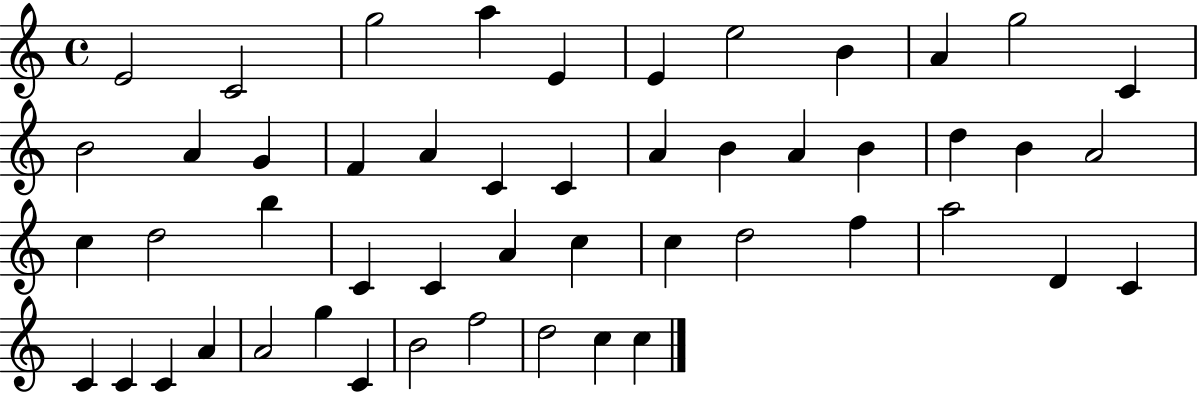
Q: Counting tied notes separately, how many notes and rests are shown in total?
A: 50